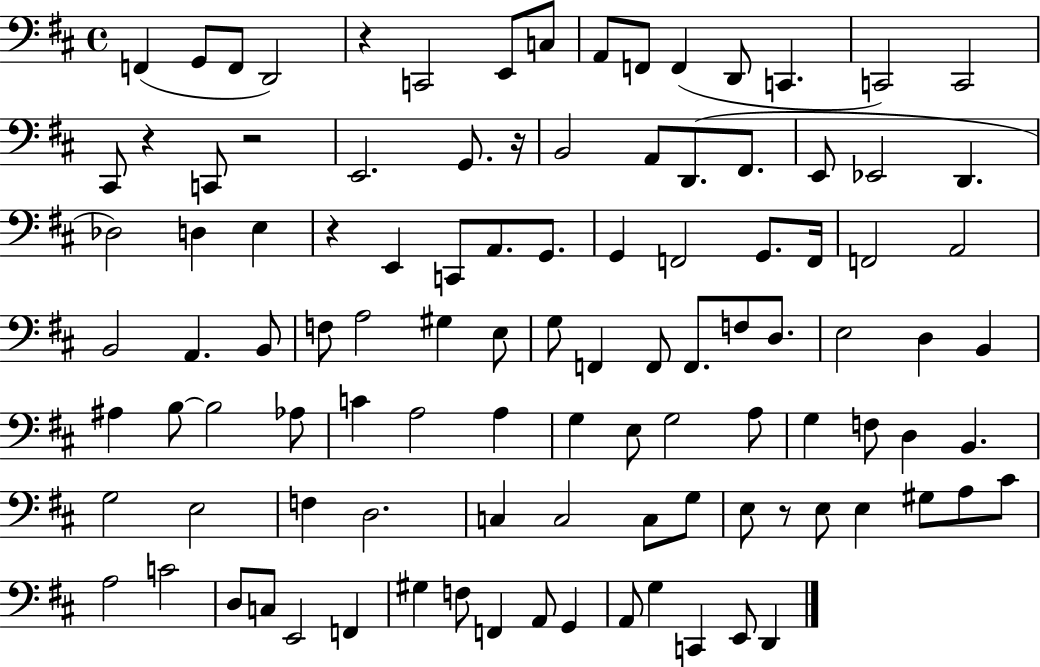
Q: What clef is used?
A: bass